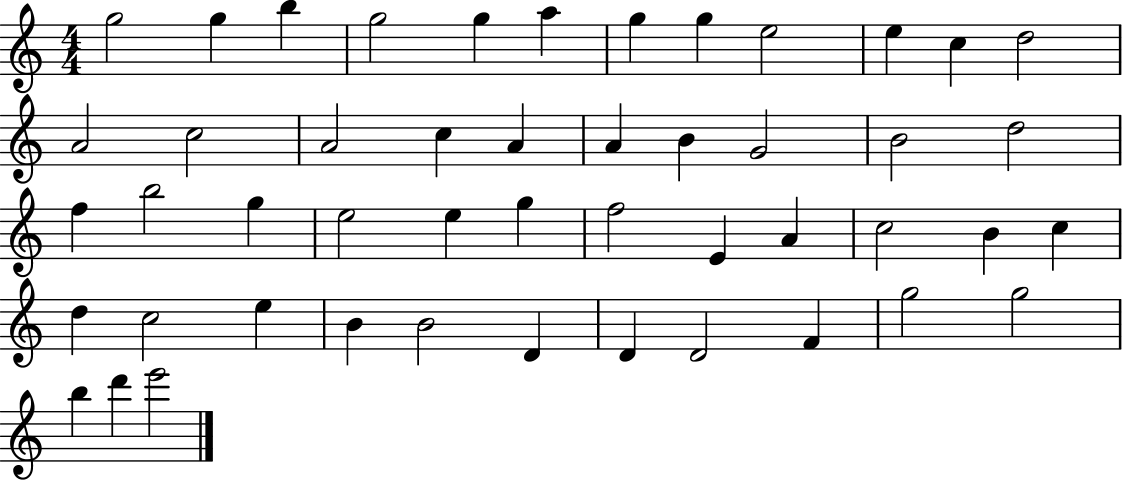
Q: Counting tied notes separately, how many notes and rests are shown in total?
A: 48